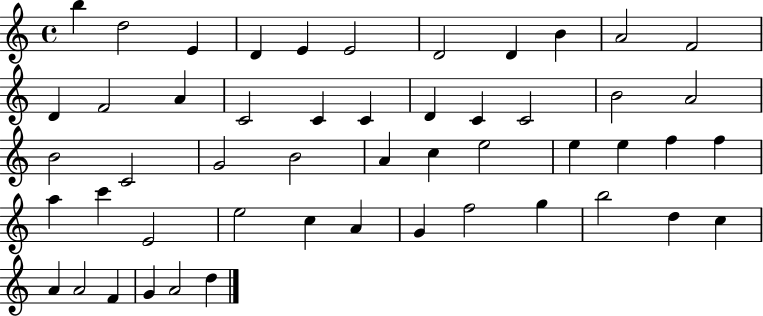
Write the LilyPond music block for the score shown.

{
  \clef treble
  \time 4/4
  \defaultTimeSignature
  \key c \major
  b''4 d''2 e'4 | d'4 e'4 e'2 | d'2 d'4 b'4 | a'2 f'2 | \break d'4 f'2 a'4 | c'2 c'4 c'4 | d'4 c'4 c'2 | b'2 a'2 | \break b'2 c'2 | g'2 b'2 | a'4 c''4 e''2 | e''4 e''4 f''4 f''4 | \break a''4 c'''4 e'2 | e''2 c''4 a'4 | g'4 f''2 g''4 | b''2 d''4 c''4 | \break a'4 a'2 f'4 | g'4 a'2 d''4 | \bar "|."
}